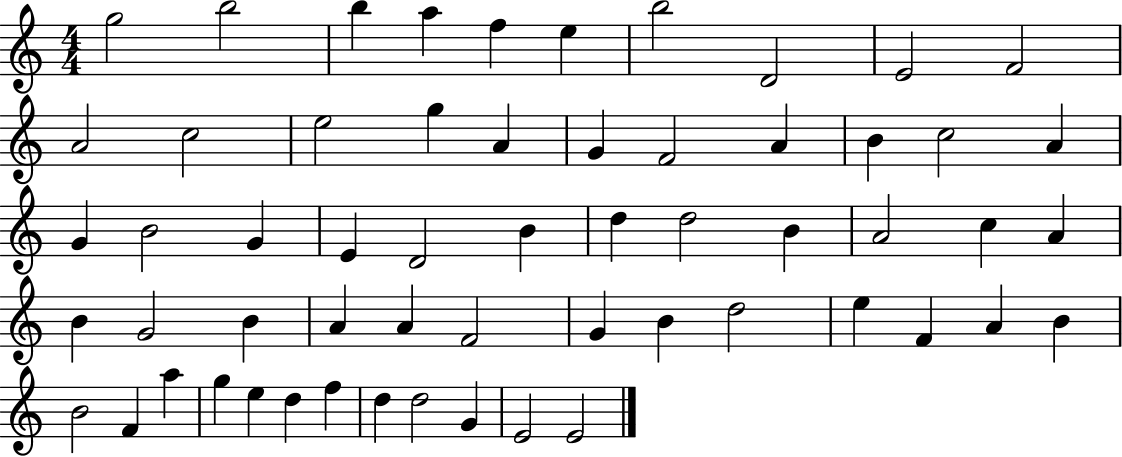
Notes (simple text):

G5/h B5/h B5/q A5/q F5/q E5/q B5/h D4/h E4/h F4/h A4/h C5/h E5/h G5/q A4/q G4/q F4/h A4/q B4/q C5/h A4/q G4/q B4/h G4/q E4/q D4/h B4/q D5/q D5/h B4/q A4/h C5/q A4/q B4/q G4/h B4/q A4/q A4/q F4/h G4/q B4/q D5/h E5/q F4/q A4/q B4/q B4/h F4/q A5/q G5/q E5/q D5/q F5/q D5/q D5/h G4/q E4/h E4/h